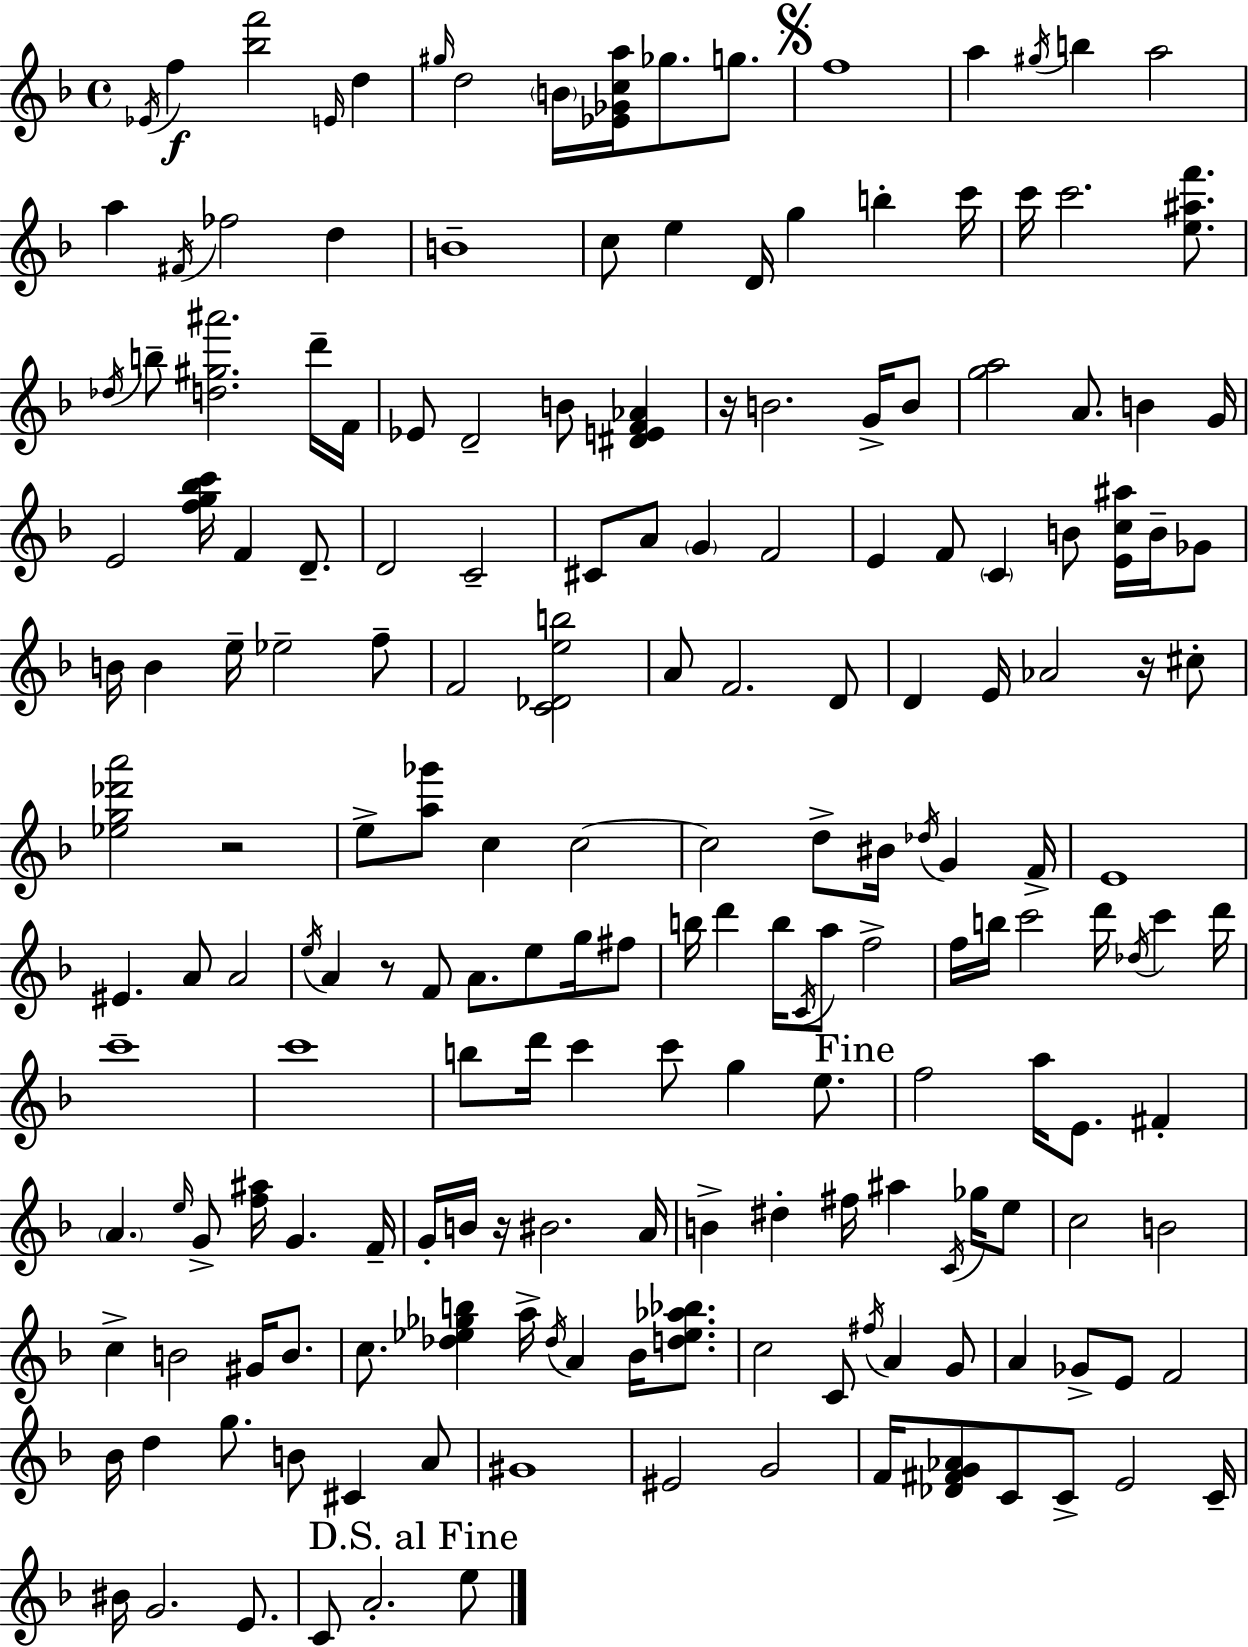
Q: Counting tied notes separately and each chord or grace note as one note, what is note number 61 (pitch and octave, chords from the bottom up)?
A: [E4,C5,A#5]